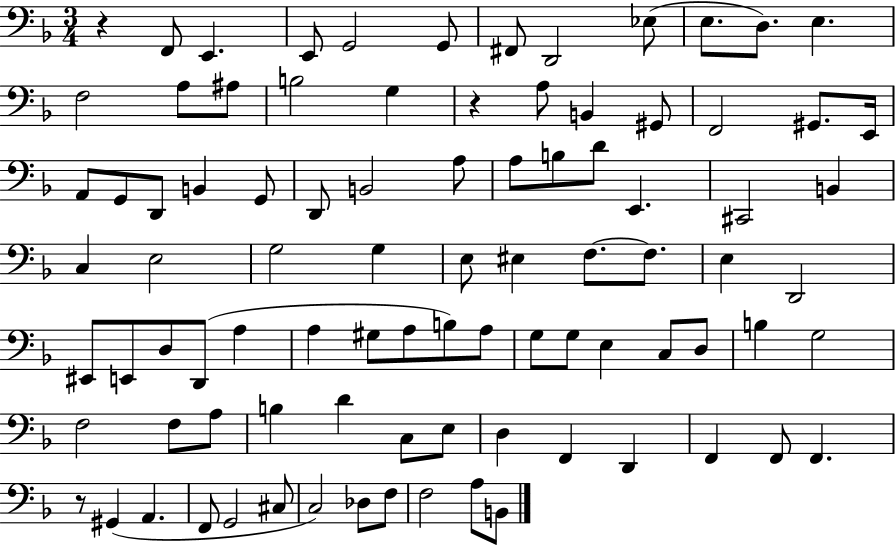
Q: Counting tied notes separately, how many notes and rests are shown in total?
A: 90